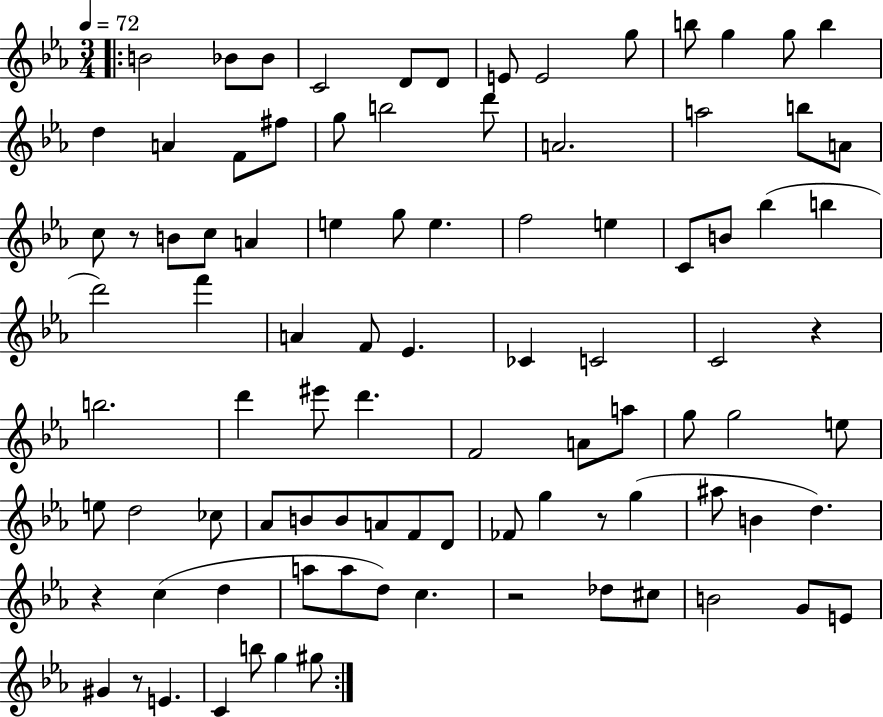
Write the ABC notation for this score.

X:1
T:
M:3/4
L:1/8
Q:1/4=72
K:Eb
|: =B4 _B _B | C4 D D | =E =E4 g | =b g2 g =b2 |
d2 =A2 F ^f | g =b4 d' | =A6 | =a4 =b =A |
c z =B c =A2 | =e2 g =e3 | f4 =e2 | C =B (_b2 =b2 |
d'4) f'2 | =A2 F E3 | _C2 =C4 | C4 z2 |
=b6 | d'2 ^e' d'3 | F4 =A =a | g g4 =e |
=e d4 _c | A =B =B =A F D | _F g2 z (g2 | ^a =B2 d3) |
z2 (c2 d2 | =a =a d) c3 | z4 _d ^c | =B4 G =E |
^G2 z =E3 | C2 =b g2 ^g :|